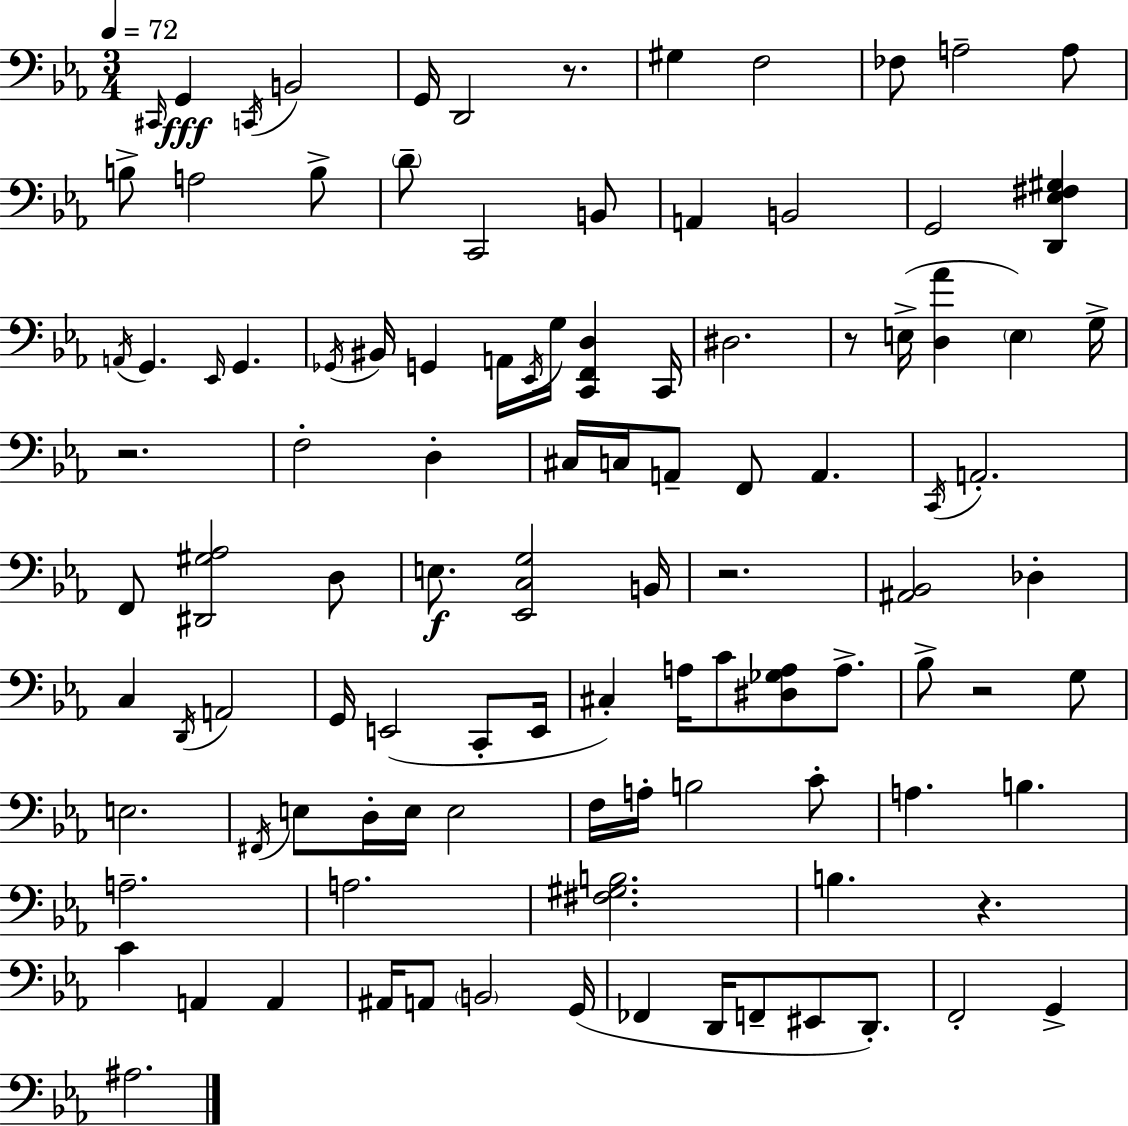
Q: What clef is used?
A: bass